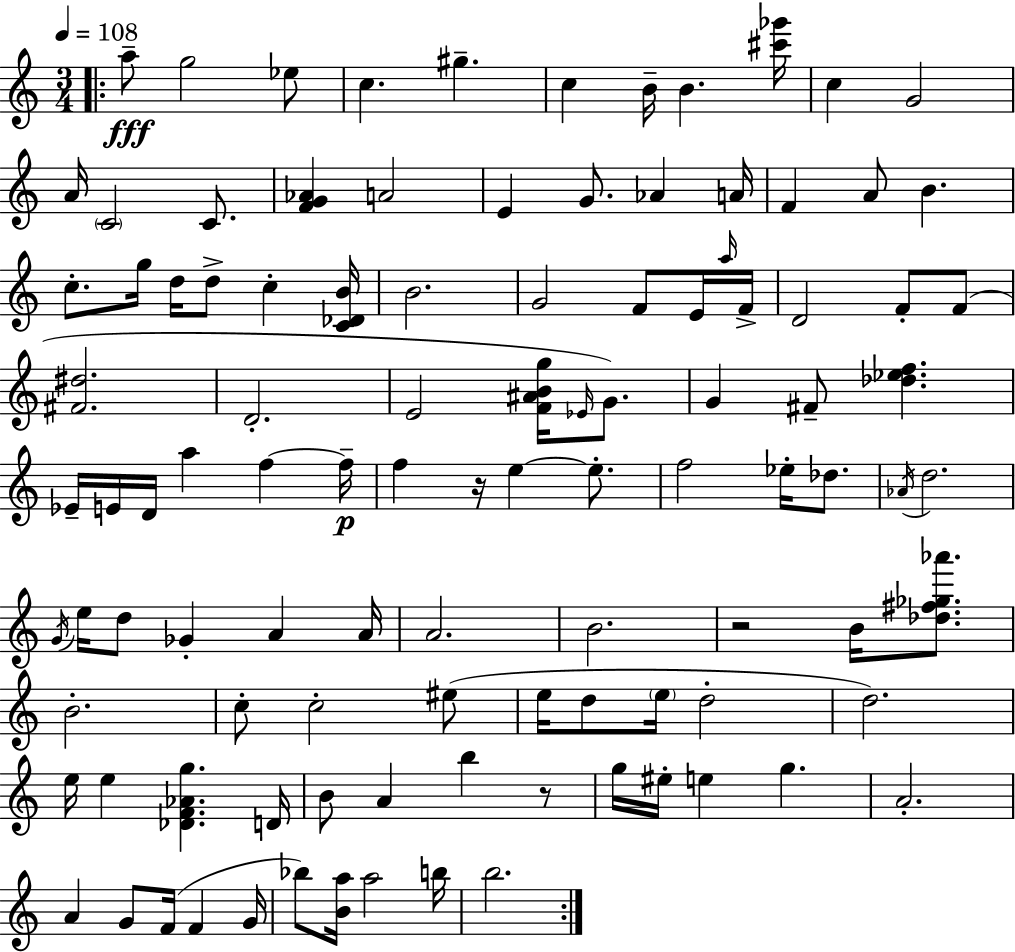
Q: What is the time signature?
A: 3/4